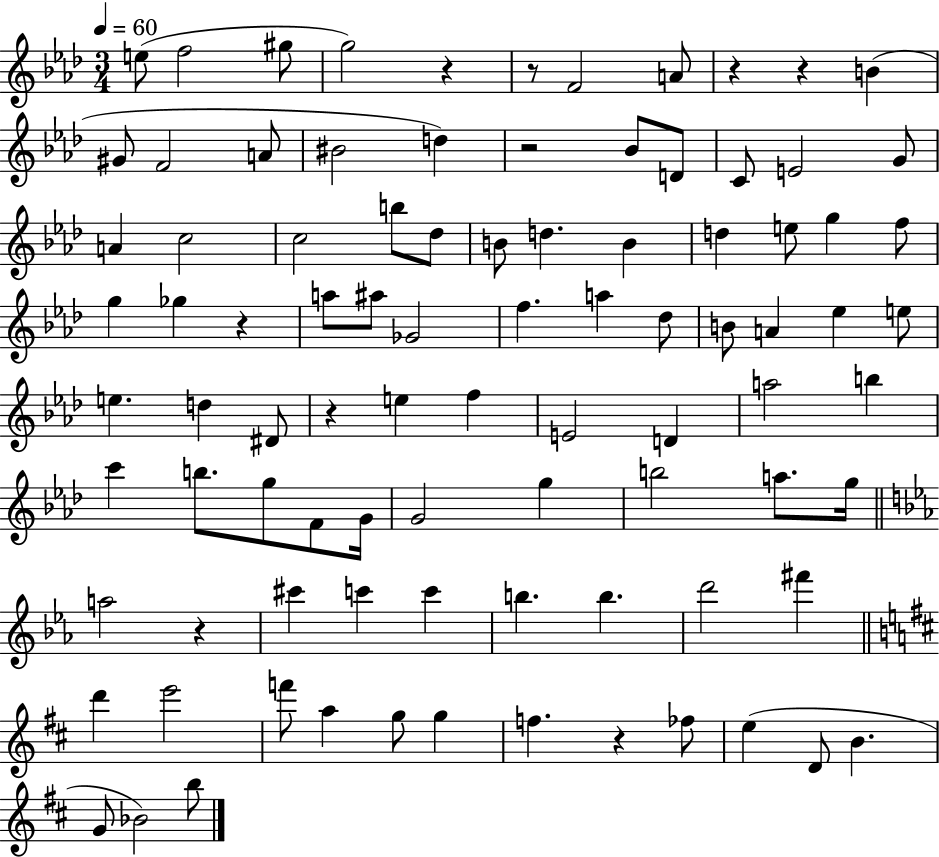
X:1
T:
M:3/4
L:1/8
Q:1/4=60
K:Ab
(=e f4 ^g | g4) z2 | z F4 =A | z2 z2 (=B2 |
^G F4 =A | ^B4 =d2) | z4 B =D | C =E4 G |
=A2 c4 | c4 =b d | =B =d3 =B2 | =d2 =e g2 f |
g2 _g2 z2 | =a ^a _G4 | f3 =a2 d | =B =A2 e2 =e |
=e3 =d2 ^D | z2 =e2 f2 | =E4 =D2 | =a4 =b2 |
c'2 =b3/2 g F G/2 | G4 g2 | =b4 =a3/2 g/2 ||
K:Cm
=a4 z2 | ^c'2 =c'2 =c'2 | =b3 =b3 | d'4 ^f'2 ||
K:D
d'2 e'4 | =f' a2 g g2 | =f3 z2 _f | (e2 D B3 |
G _B4) =b |]